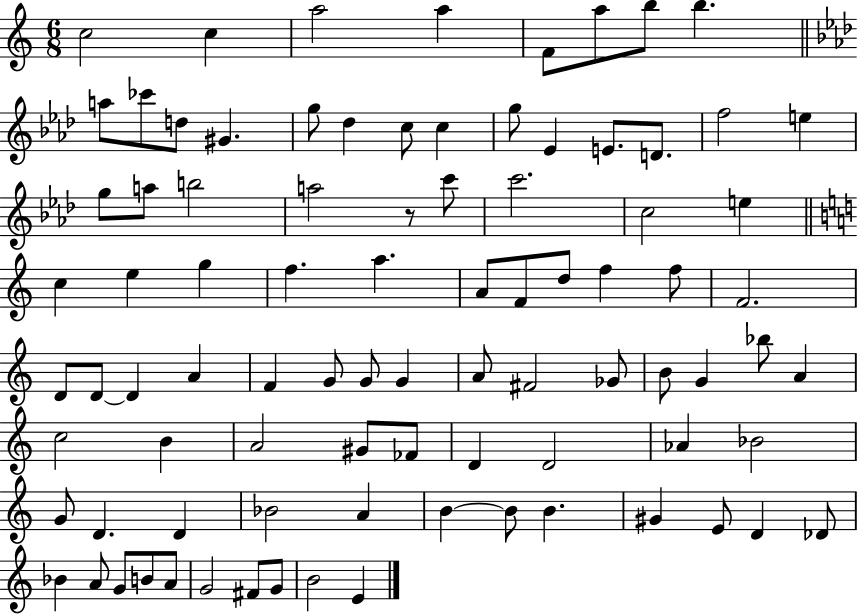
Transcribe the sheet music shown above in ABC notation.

X:1
T:
M:6/8
L:1/8
K:C
c4 c2 | a4 a2 | F a b b3 ||
K:Ab
=a _c' =d ^G3 | g d2 c c2 | g E2 =E3/2 =D3/2 | f4 =e2 |
g =a =b4 | =a4 z c' | c'6 | c4 =e2 ||
K:C
c2 e2 g2 | f3 a3 | A F d f2 f | F6 |
D D- D2 A2 | F2 G G G2 | A ^F4 _G | B G2 _b A2 |
c4 B2 | A4 ^G _F | D2 D4 | _A2 _B4 |
G D3 D2 | _B4 A2 | B2- B B3 | ^G2 E D2 _D |
_B2 A G =B A | G4 ^F G | B4 E2 |]